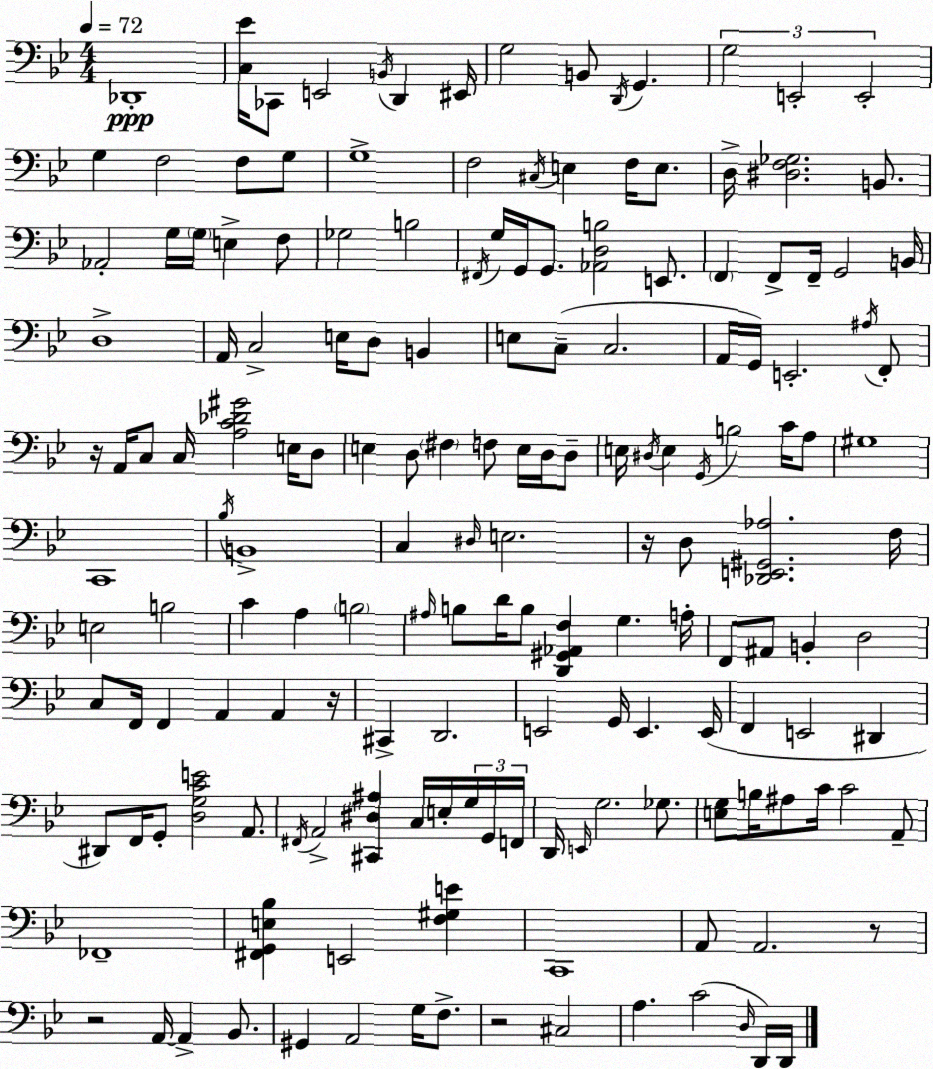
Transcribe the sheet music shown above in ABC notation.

X:1
T:
M:4/4
L:1/8
Q:1/4=72
K:Gm clef=bass
!ppp!._D,,8 | [C,E]/2 _C,, =E,,4 {/=B,,/2} D,,2 ^E,,/2 | G,4 =B,, {/D,,/2} G,,3 | (3G,4 .=E,,4 .=E,,4 |
G,2 F,4 F, G, | !accent!G,8 | F,4 {/^C,/2} =E,2 F,/2 =E,3/2 | !accent!D,/2 [^D,F,_G,]6 =B,,3/2 |
._A,,4 G,/2 G,/2 !accent!=E,2 F, | _G,4 =B,4 | {/^F,,/2} G,/2 G,,/2 G,,3/2 [_A,,D,=B,]4 =E,,3/2 | F,,2 !accent!F,, !tenuto!F,,/2 G,,4 =B,,/2 |
!accent!D,8 | A,,/2 !accent!C,4 =E,/2 D, =B,,2 | =E, (!tenuto!C, C,6 | A,,/2 G,,/2) .=E,,6 {/^A,/2} .F,, |
z/2 A,,/2 C, C,/2 [A,C_D^G]4 =E,/2 =D, | =E,2 D, ^F,2 =F, =E,/2 D,/2 !tenuto!D, | =E,/2 {/^D,/2} =E,2 {/G,,/2} =B,4 C/2 A, | ^G,8 |
C,,8 | {/B,/2} !accent!=B,,8 | C,2 {^D,/2} =E,6 | z/2 D, [_D,,=E,,^G,,_A,]6 F,/2 |
=E,4 =B,4 | C2 A,2 =B,4 | {^A,/2} =B, D/2 =B, [D,,^G,,_A,,F,]2 =G,3 .=A,/2 | F,, ^A,, .=B,,2 D,4 |
C, F,,/2 F,,2 A,,2 A,,2 z/2 | !accent!^C,,2 D,,6 | =E,,4 G,,/2 =E,,3 (=E,,/2 | F,,2 =E,,4 ^D,,2 |
^D,,) F,,/2 .G,, [=D,G,C=E]4 A,,3/2 | {/^F,,/2} !accent!A,,4 [^C,,^D,^A,]2 =C,/2 .=E,/2 (3G,/2 G,,/2 =F,,/2 | D,,/2 {=E,,/2} G,6 _G,3/2 | [=E,G,] =B,/2 ^A, C/2 C4 !tenuto!=A,, |
!tenuto!_F,,8 | [^F,,G,,=E,B,]2 =E,,4 [=F,^G,=E]2 | C,,8 | A,, A,,6 z |
z4 A,,/2- !accent!A,,2 B,,3/2 | ^G,,2 A,,4 =G,/2 !accent!F,3/2 | z4 ^C,4 | A,3 (C4 {D,/2} D,,/2) D,,/2 |]